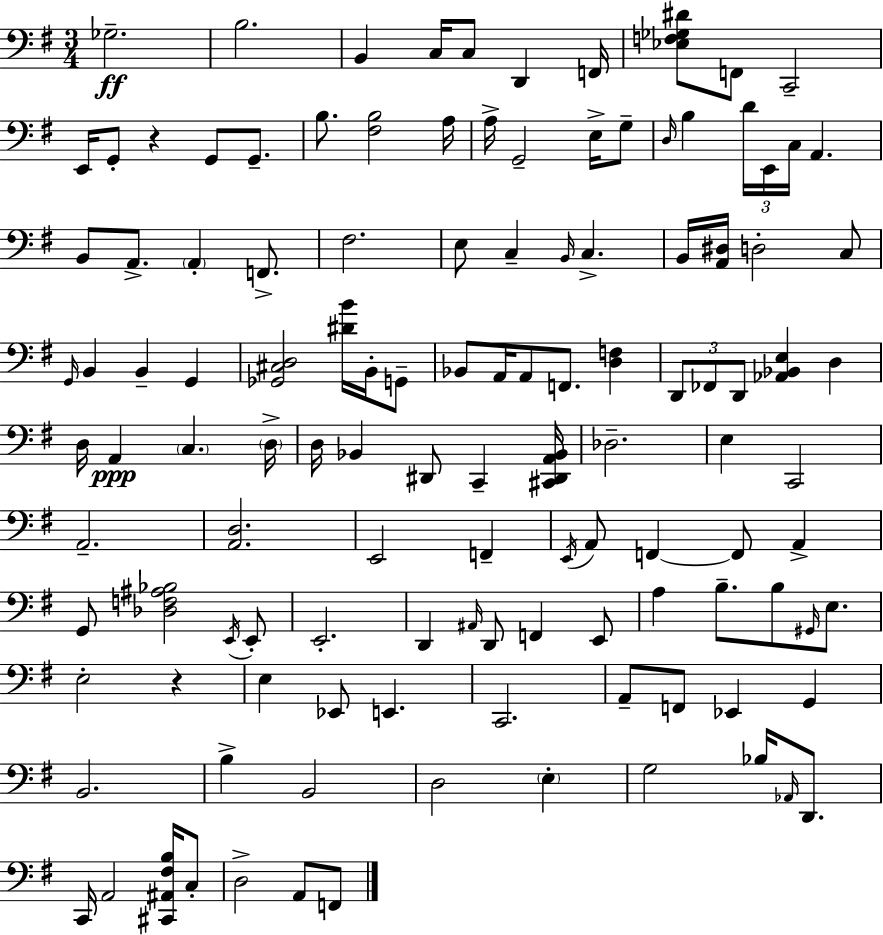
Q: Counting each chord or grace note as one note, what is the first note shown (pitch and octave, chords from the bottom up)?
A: Gb3